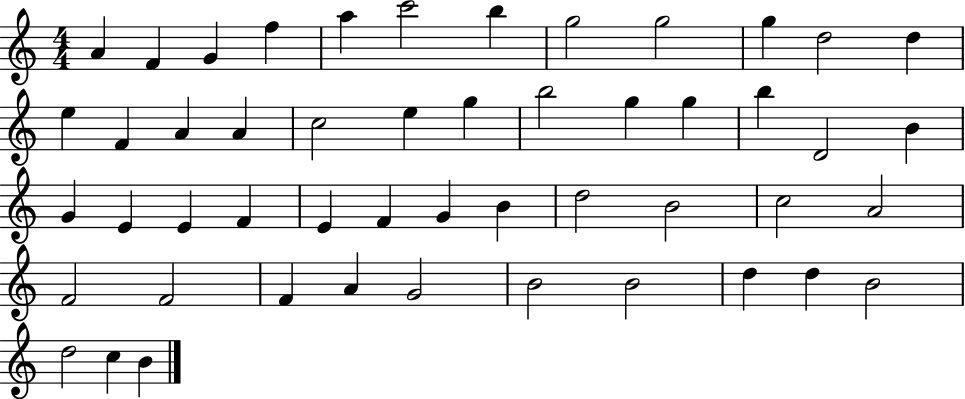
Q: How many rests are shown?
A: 0